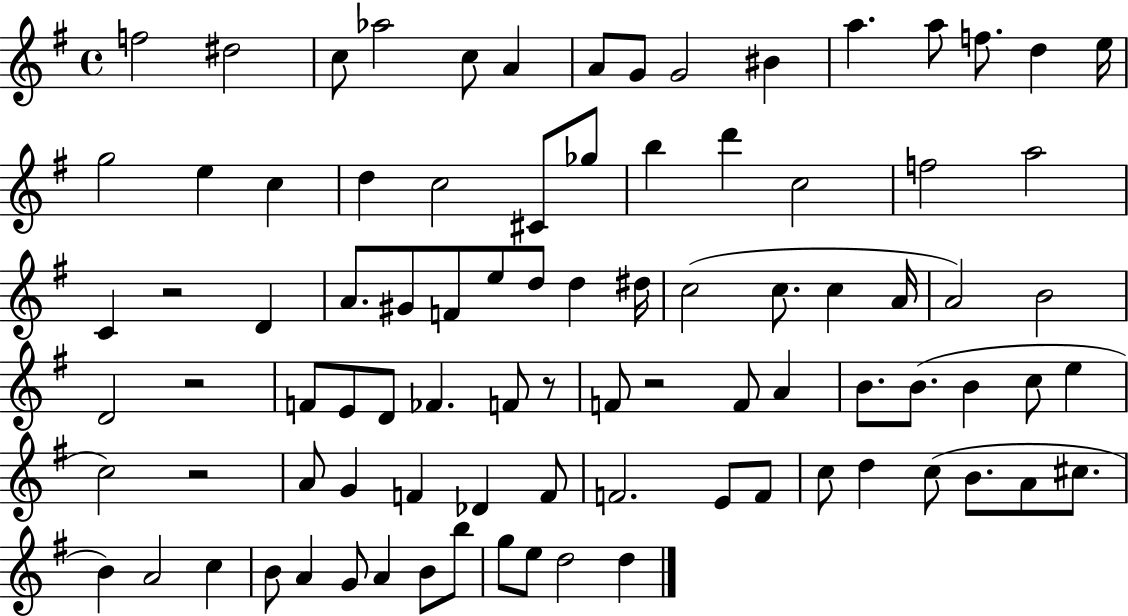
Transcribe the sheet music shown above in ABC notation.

X:1
T:
M:C
L:1/8
K:G
=f4 ^d4 | c _a4 c =A2 | A G G4 ^B2 | a3 a =f3/2 d2 e/2 |
g4 e2 c2 | d2 c4 ^C _g | b2 d'2 c4 | =f4 a4 |
C2 z4 D2 | A3/2 ^G =F e d d2 ^d/2 | (c4 c3/2 c2 A/2 | A4) B4 |
D4 z4 | =F E D _F3 =F z | =F z4 =F A2 | B3/2 (B3/2 B2 c e2 |
c4) z4 | A G2 =F2 _D2 =F | =F6 E =F | c d2 (c B3/2 A ^c3/2 |
B2) A4 c2 | B A2 G A2 B b | g e d4 d2 |]